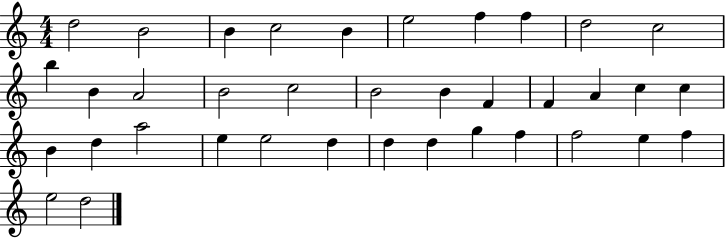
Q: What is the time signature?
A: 4/4